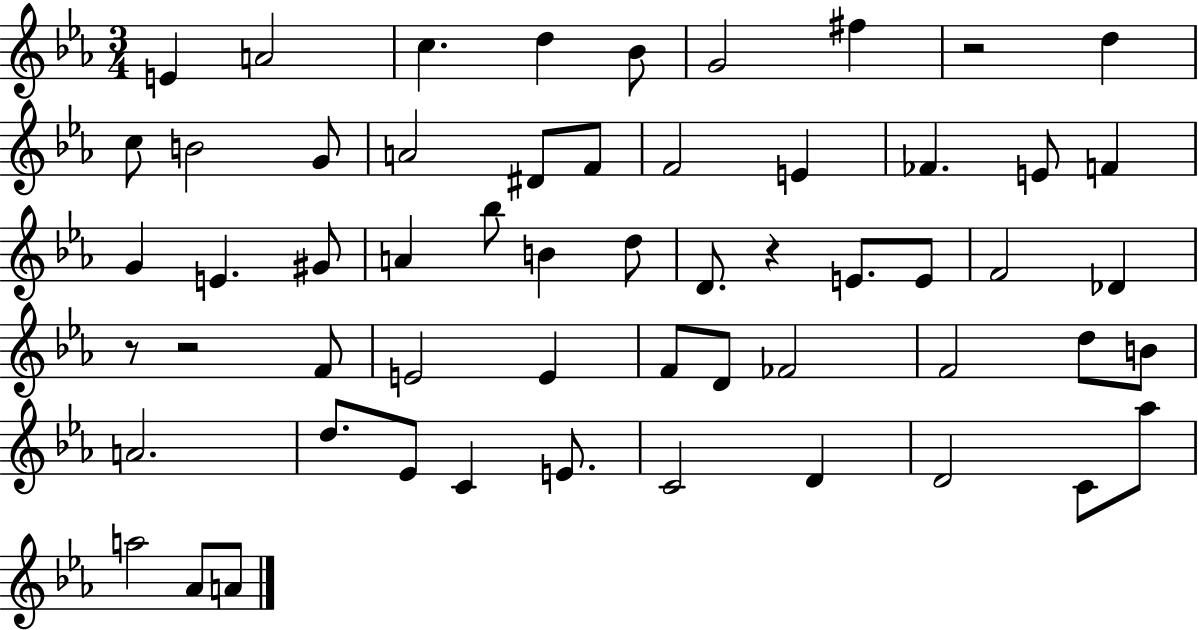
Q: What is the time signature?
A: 3/4